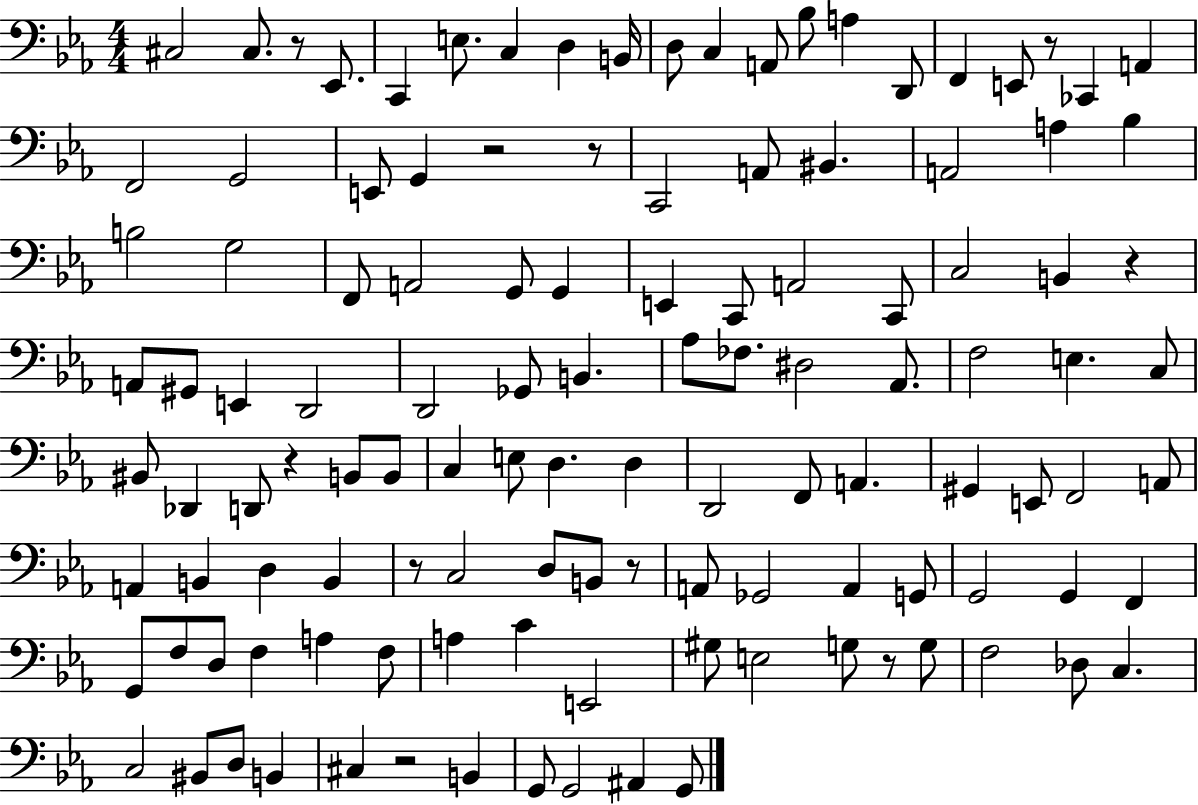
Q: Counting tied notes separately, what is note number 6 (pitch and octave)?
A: C3